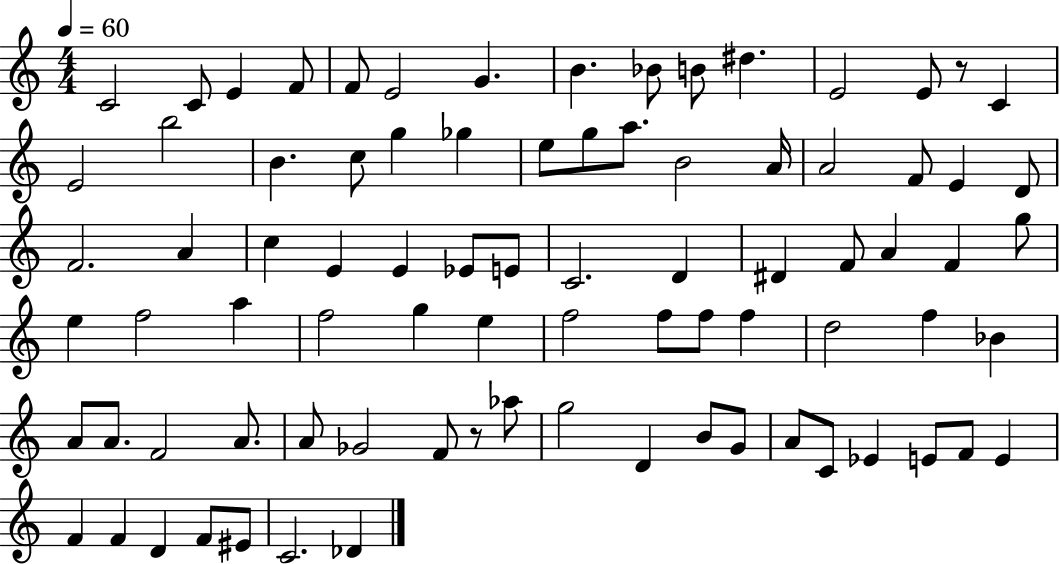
C4/h C4/e E4/q F4/e F4/e E4/h G4/q. B4/q. Bb4/e B4/e D#5/q. E4/h E4/e R/e C4/q E4/h B5/h B4/q. C5/e G5/q Gb5/q E5/e G5/e A5/e. B4/h A4/s A4/h F4/e E4/q D4/e F4/h. A4/q C5/q E4/q E4/q Eb4/e E4/e C4/h. D4/q D#4/q F4/e A4/q F4/q G5/e E5/q F5/h A5/q F5/h G5/q E5/q F5/h F5/e F5/e F5/q D5/h F5/q Bb4/q A4/e A4/e. F4/h A4/e. A4/e Gb4/h F4/e R/e Ab5/e G5/h D4/q B4/e G4/e A4/e C4/e Eb4/q E4/e F4/e E4/q F4/q F4/q D4/q F4/e E#4/e C4/h. Db4/q